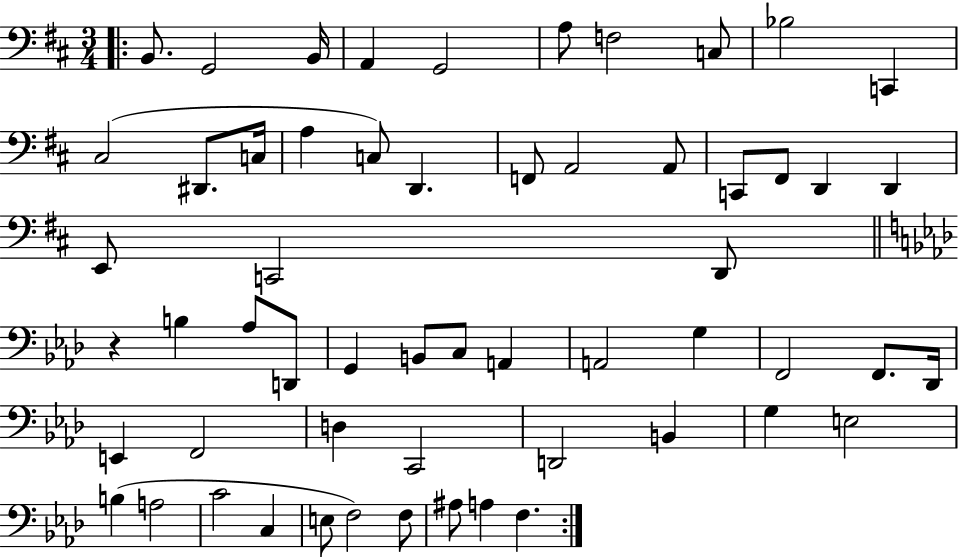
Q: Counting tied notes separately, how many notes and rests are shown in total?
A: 57